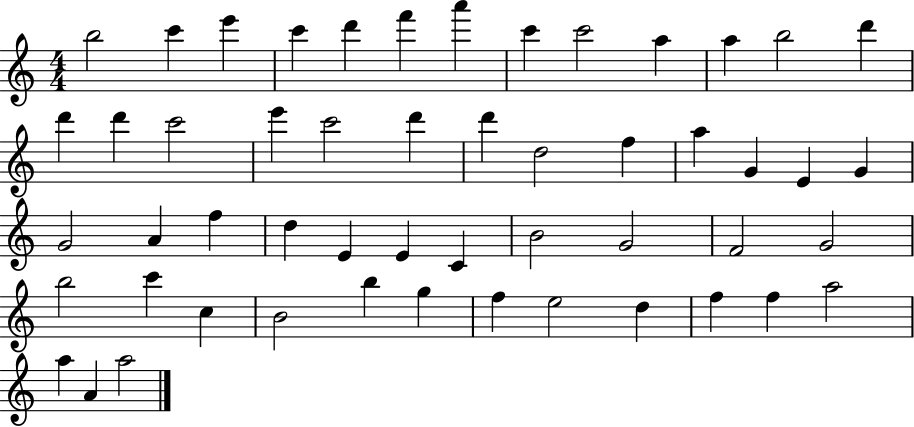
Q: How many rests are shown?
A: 0